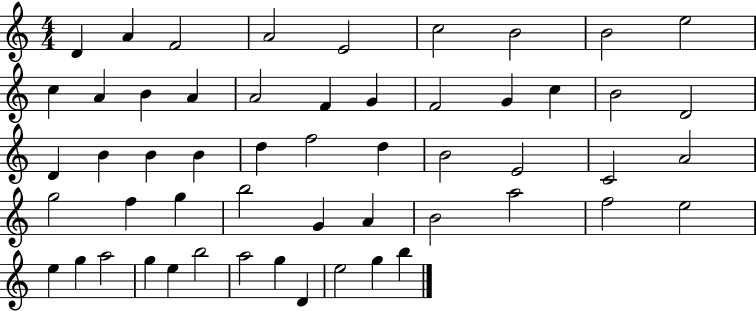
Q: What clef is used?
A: treble